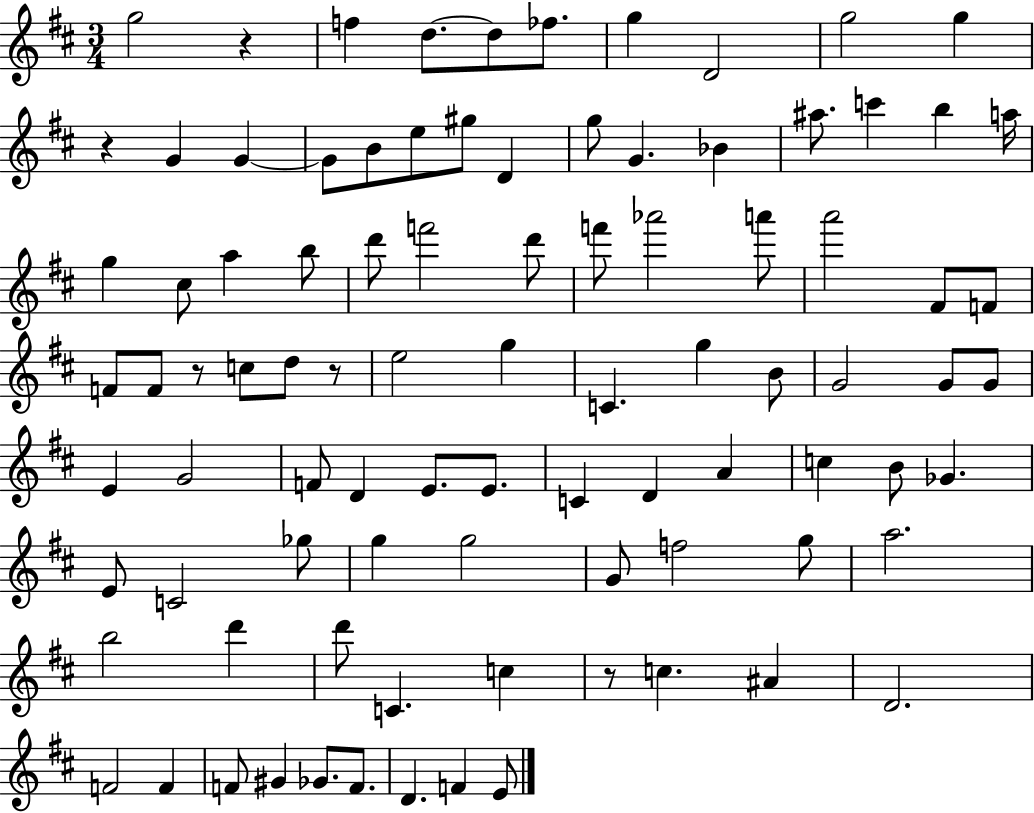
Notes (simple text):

G5/h R/q F5/q D5/e. D5/e Fb5/e. G5/q D4/h G5/h G5/q R/q G4/q G4/q G4/e B4/e E5/e G#5/e D4/q G5/e G4/q. Bb4/q A#5/e. C6/q B5/q A5/s G5/q C#5/e A5/q B5/e D6/e F6/h D6/e F6/e Ab6/h A6/e A6/h F#4/e F4/e F4/e F4/e R/e C5/e D5/e R/e E5/h G5/q C4/q. G5/q B4/e G4/h G4/e G4/e E4/q G4/h F4/e D4/q E4/e. E4/e. C4/q D4/q A4/q C5/q B4/e Gb4/q. E4/e C4/h Gb5/e G5/q G5/h G4/e F5/h G5/e A5/h. B5/h D6/q D6/e C4/q. C5/q R/e C5/q. A#4/q D4/h. F4/h F4/q F4/e G#4/q Gb4/e. F4/e. D4/q. F4/q E4/e